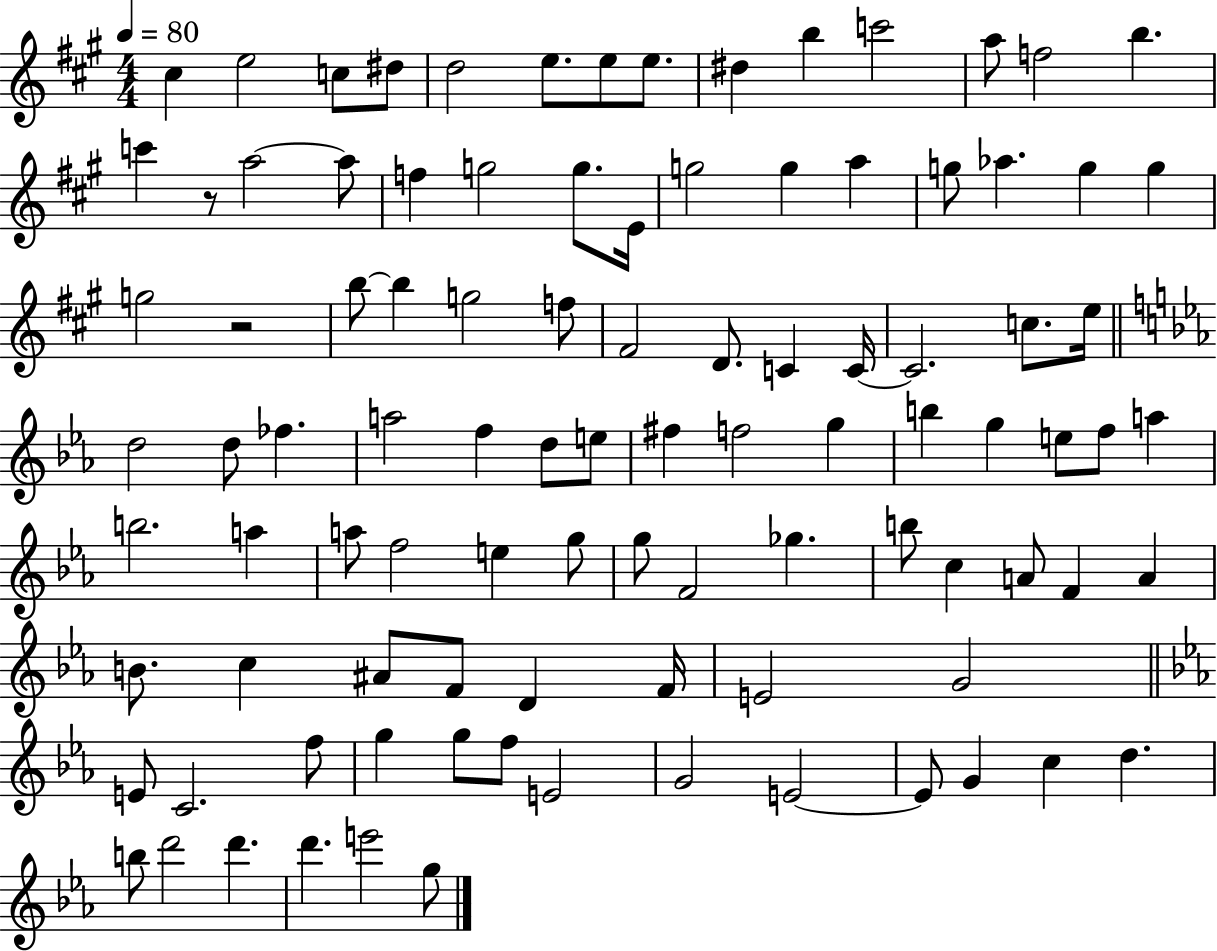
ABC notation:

X:1
T:
M:4/4
L:1/8
Q:1/4=80
K:A
c2 e4 =c ^d | d4 e3/2 e e3/2 | ^d2 b2 =c'4 | a =f4 b3 |
=c'2 z a4- a | =f2 =g4 =g3/2 E/2 | =g4 =g2 a2 | =g _a3 =g2 =g2 |
=g4 z4 | b- b2 =g4 =f | F4 D3/2 =C2 =C/2- | =C6 =c3/2 e/2 ||
K:Cm
d4 d _f3 | =a4 f2 d =e | ^f2 =f4 g2 | =b2 g2 =e f =a2 |
=b6 =a2 | =a f4 =e2 g | g F4 _g3 | =b c2 =A F2 =A2 |
=B3/2 c2 ^A F D2 F/2 | =E4 G4 ||
K:Cm
=E C6 f | g2 g f =E4 | G4 =E4- | =E G2 c2 d3 |
=b d'4 d'3 | d'3 =e'4 g |]